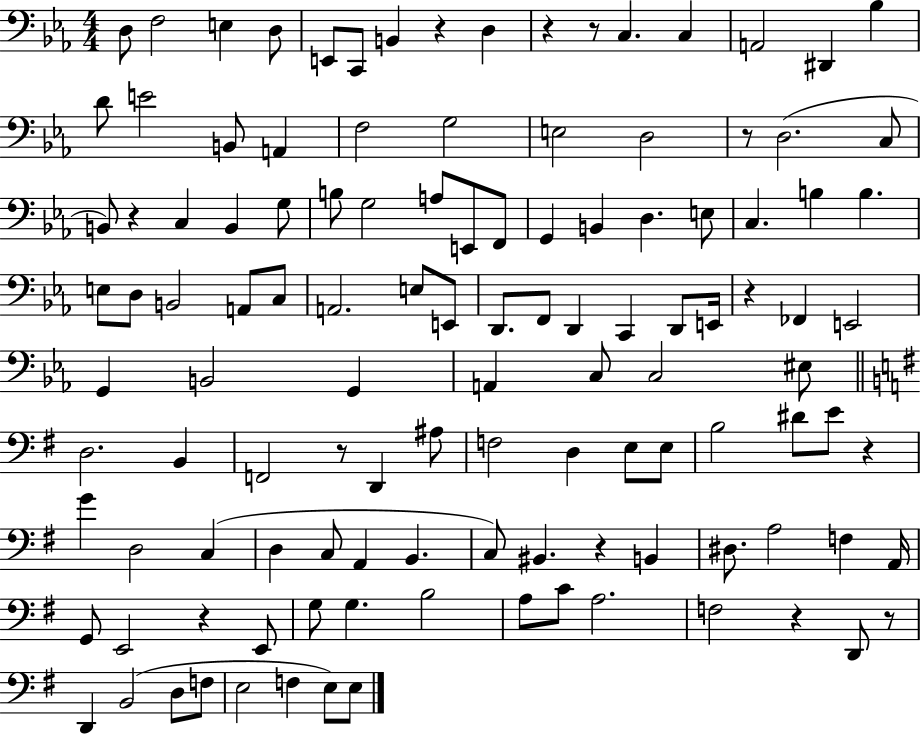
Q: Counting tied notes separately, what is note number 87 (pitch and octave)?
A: F3